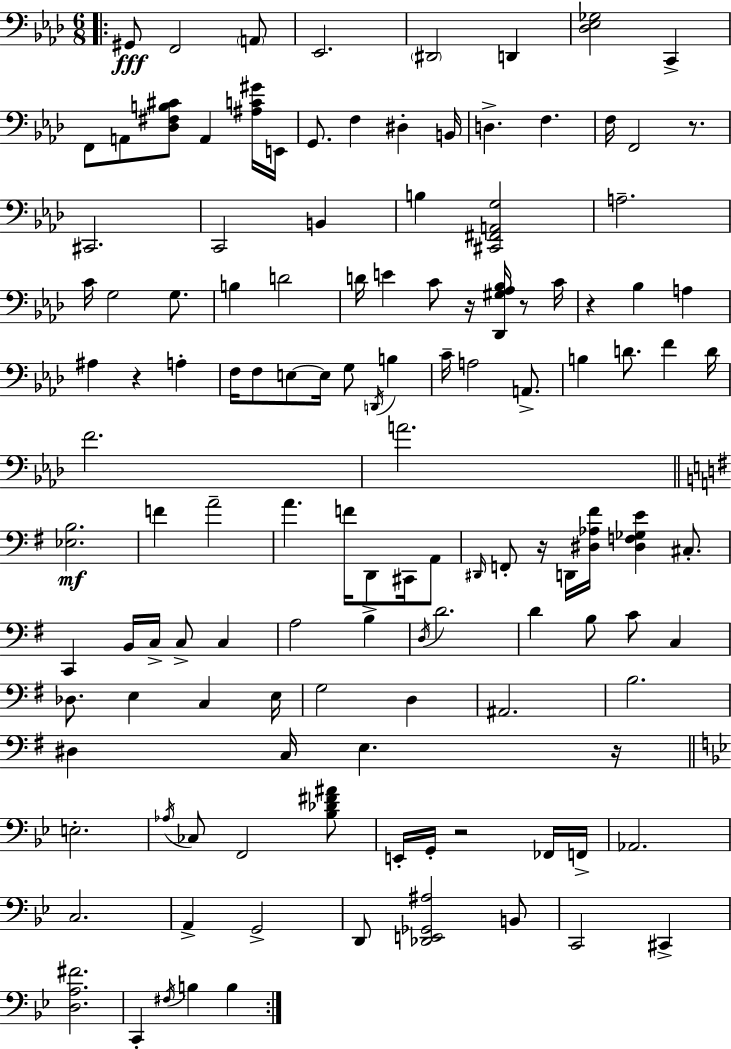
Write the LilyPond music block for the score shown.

{
  \clef bass
  \numericTimeSignature
  \time 6/8
  \key aes \major
  \repeat volta 2 { \bar ".|:" gis,8\fff f,2 \parenthesize a,8 | ees,2. | \parenthesize dis,2 d,4 | <des ees ges>2 c,4-> | \break f,8 a,8 <des fis b cis'>8 a,4 <ais c' gis'>16 e,16 | g,8. f4 dis4-. b,16 | d4.-> f4. | f16 f,2 r8. | \break cis,2. | c,2 b,4 | b4 <cis, fis, a, g>2 | a2.-- | \break c'16 g2 g8. | b4 d'2 | d'16 e'4 c'8 r16 <des, gis aes bes>16 r8 c'16 | r4 bes4 a4 | \break ais4 r4 a4-. | f16 f8 e8~ e16 g8 \acciaccatura { d,16 } b4 | c'16-- a2 a,8.-> | b4 d'8. f'4 d'16 | \break f'2. | a'2. | \bar "||" \break \key g \major <ees b>2.\mf | f'4 a'2-- | a'4. f'16 d,8 cis,16 a,8 | \grace { dis,16 } f,8-. r16 d,16 <dis aes fis'>16 <dis f ges e'>4 cis8.-. | \break c,4 b,16 c16-> c8-> c4 | a2 b4-> | \acciaccatura { d16 } d'2. | d'4 b8 c'8 c4 | \break des8. e4 c4 e16 | g2 d4 | ais,2. | b2. | \break dis4 c16 e4. r16 | \bar "||" \break \key g \minor e2.-. | \acciaccatura { aes16 } ces8 f,2 <bes des' fis' ais'>8 | e,16-. g,16-. r2 fes,16 f,16-> | aes,2. | \break c2. | a,4-> g,2-> | d,8 <des, e, ges, ais>2 b,8 | c,2 cis,4-> | \break <d a fis'>2. | c,4-. \acciaccatura { fis16 } b4 b4 | }
}